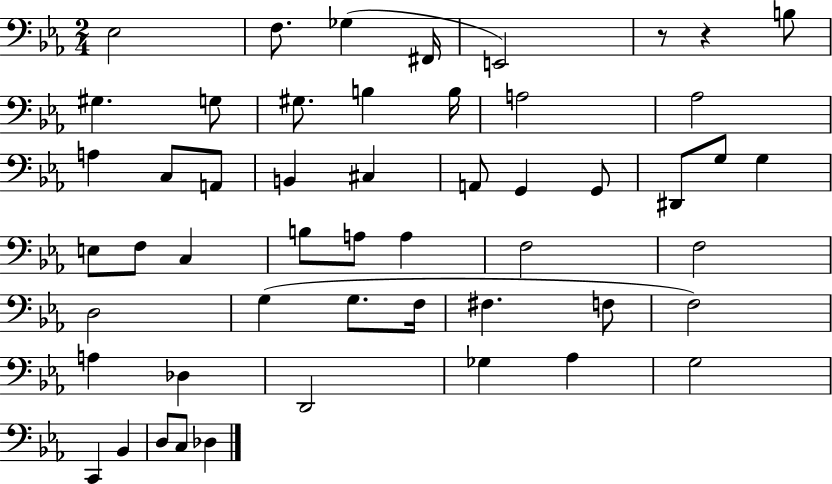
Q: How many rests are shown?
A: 2